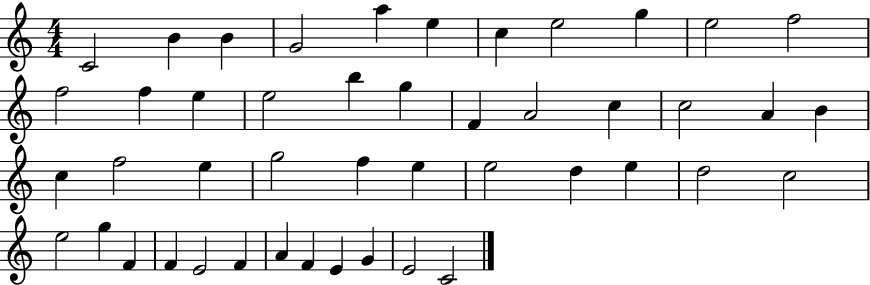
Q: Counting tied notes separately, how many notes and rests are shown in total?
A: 46